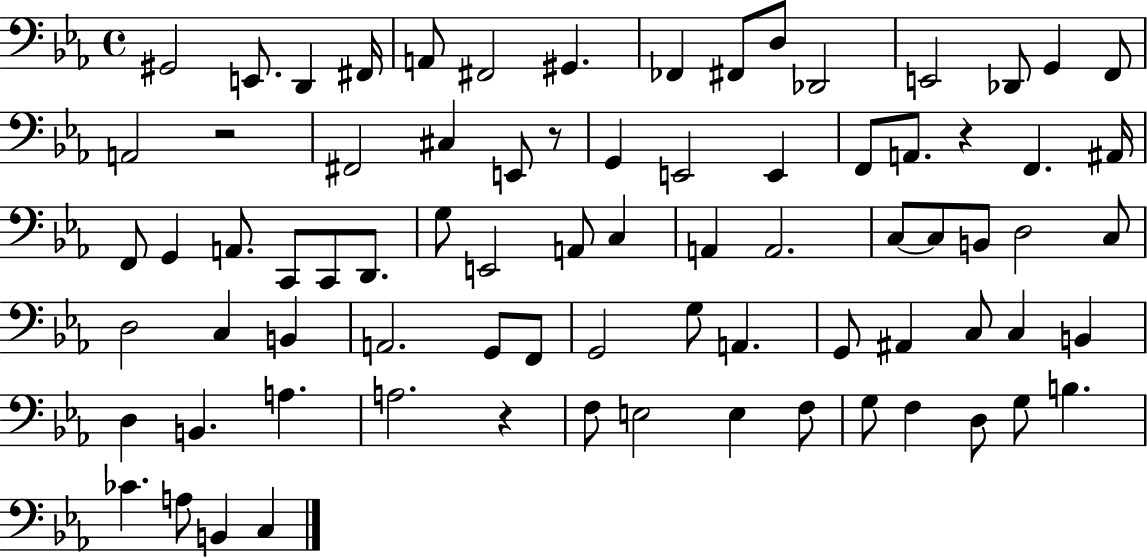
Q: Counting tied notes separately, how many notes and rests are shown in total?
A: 78